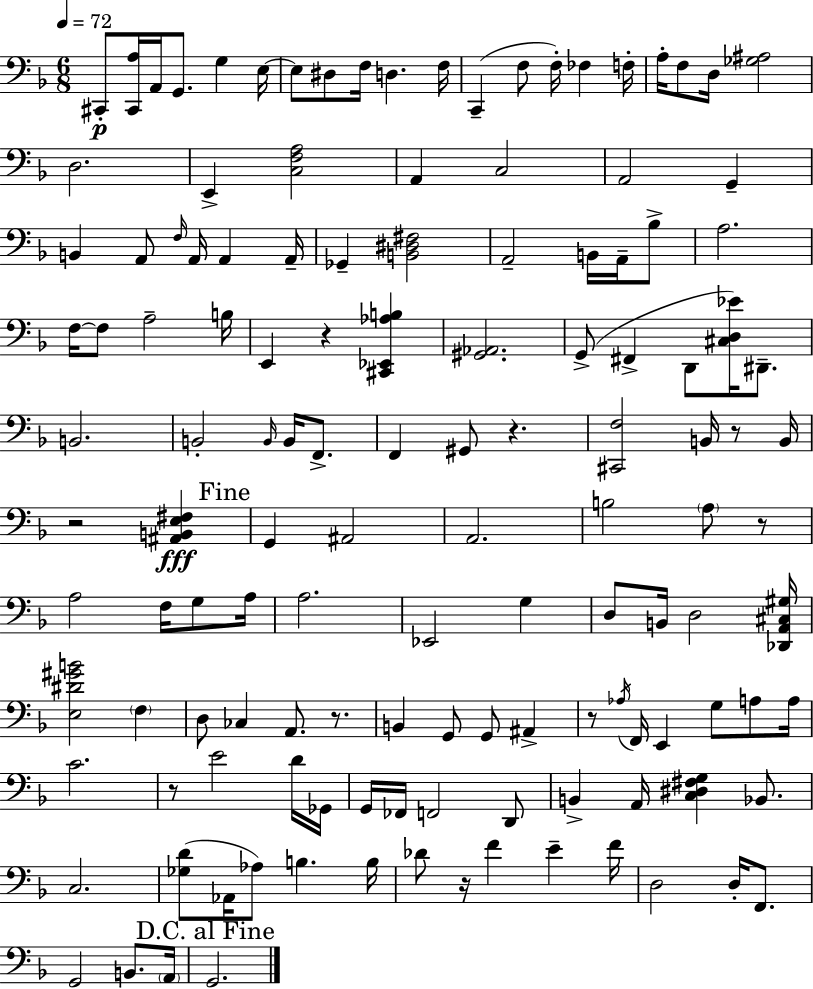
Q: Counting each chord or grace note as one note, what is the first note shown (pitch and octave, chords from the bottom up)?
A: C#2